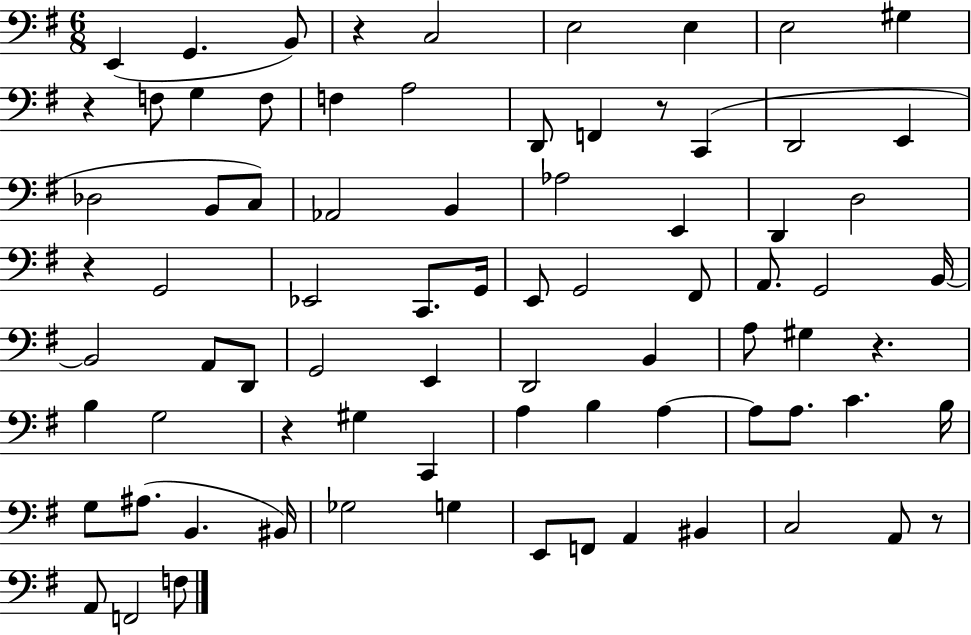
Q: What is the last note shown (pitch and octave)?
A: F3